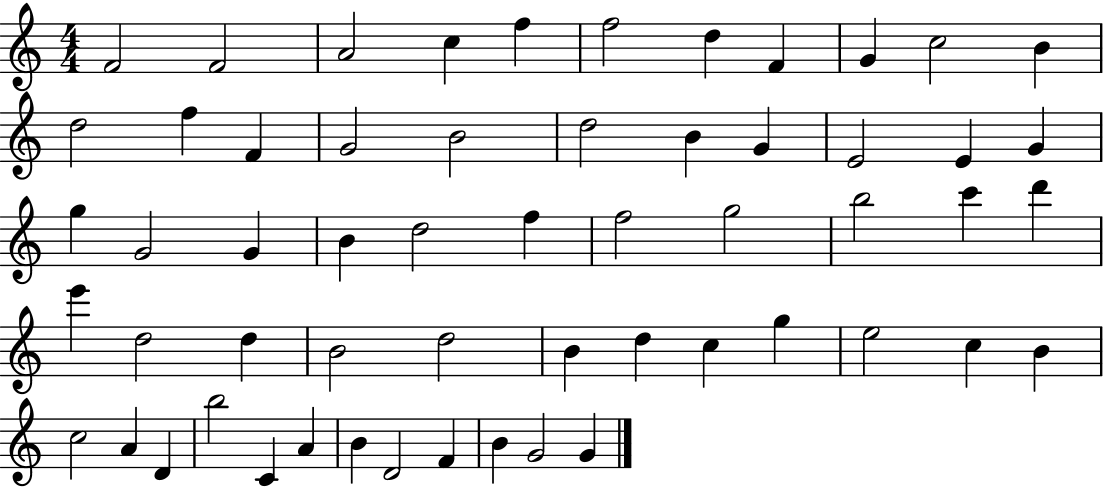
X:1
T:
M:4/4
L:1/8
K:C
F4 F4 | A4 c2 f2 | f4 d2 F2 | G2 c4 B2 |
d4 f2 F2 | G4 B4 | d4 B2 G2 | E4 E2 G2 |
g2 G4 G2 | B2 d4 f2 | f4 g4 | b4 c'2 d'2 |
e'2 d4 d2 | B4 d4 | B2 d2 c2 g2 | e4 c2 B2 |
c4 A2 D2 | b4 C2 A2 | B2 D4 F2 | B2 G4 G2 |]